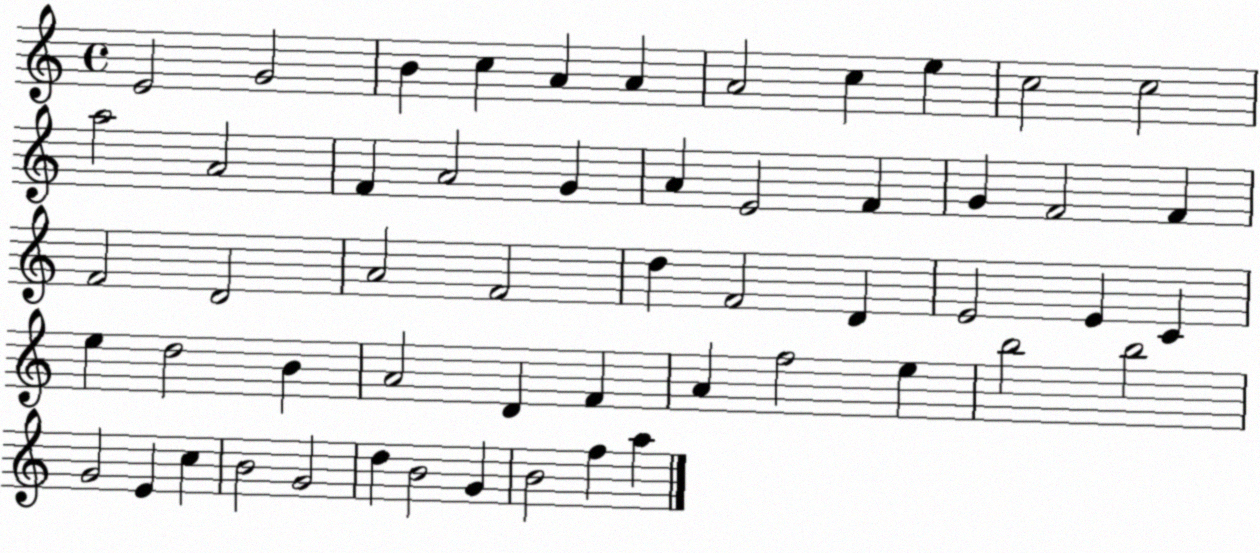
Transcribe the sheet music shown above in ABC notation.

X:1
T:
M:C
L:1/8
K:C
E4 G4 | B2 c2 A2 A2 | A4 c2 e2 | c4 c4 |
a4 A4 | F2 A4 G2 | A2 E4 F2 | G2 F4 F2 |
F4 D4 | A4 F4 | d2 F4 D2 | E4 E2 C2 |
e2 d4 B2 | A4 D2 F2 | A2 f4 e2 | b4 b4 |
G4 E2 c2 | B4 G4 | d2 B4 G2 | B4 f2 a2 |]